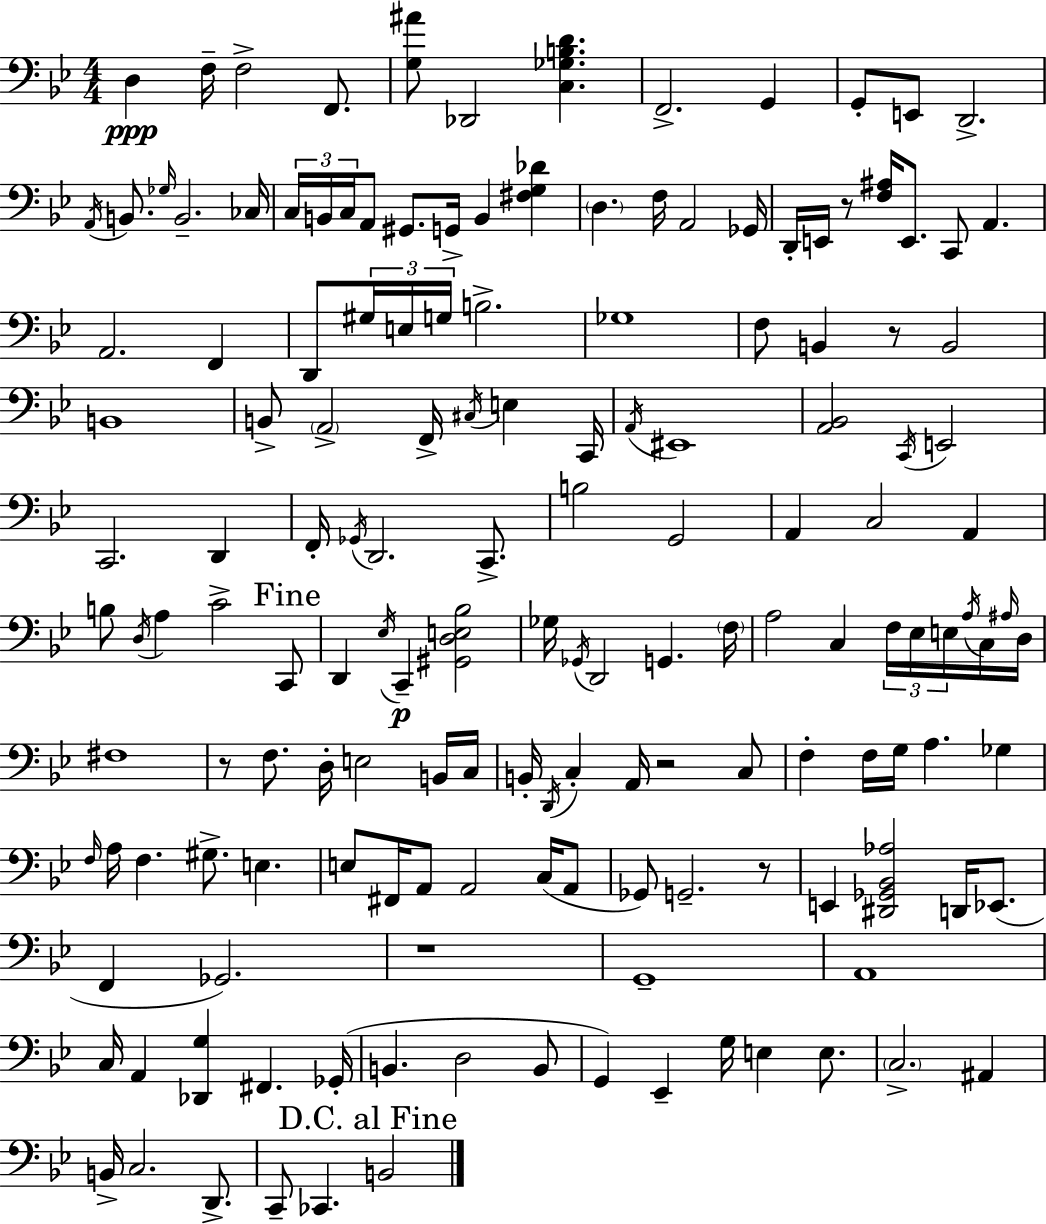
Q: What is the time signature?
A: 4/4